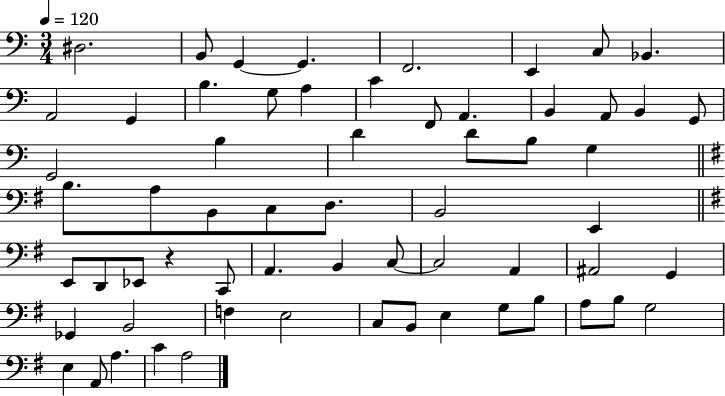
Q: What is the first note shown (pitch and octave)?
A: D#3